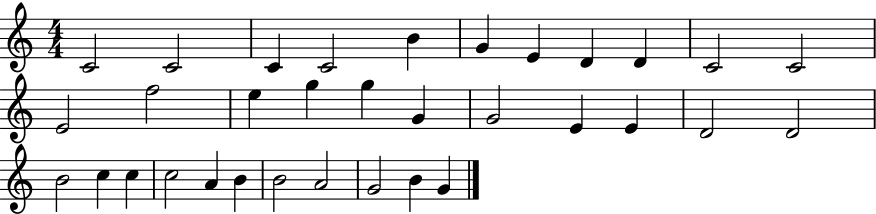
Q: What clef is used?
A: treble